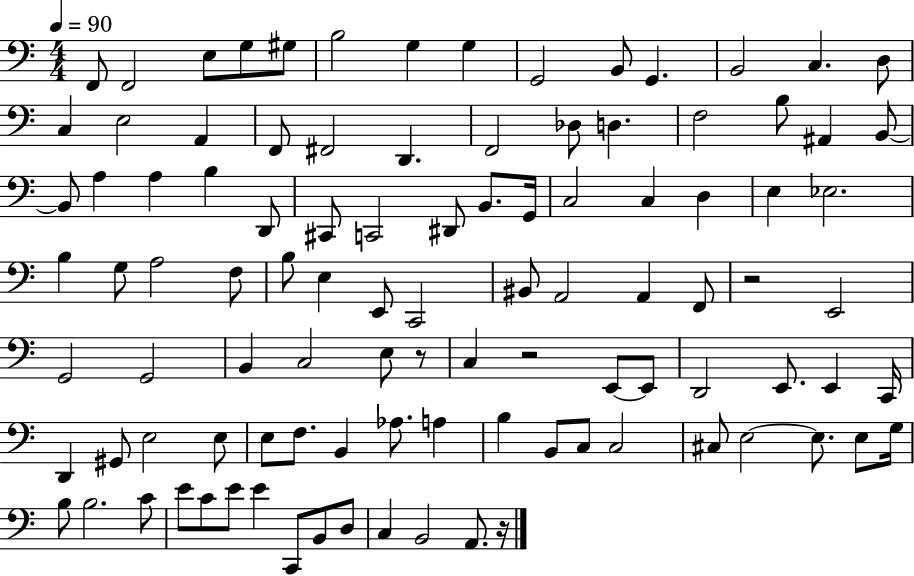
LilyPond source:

{
  \clef bass
  \numericTimeSignature
  \time 4/4
  \key c \major
  \tempo 4 = 90
  f,8 f,2 e8 g8 gis8 | b2 g4 g4 | g,2 b,8 g,4. | b,2 c4. d8 | \break c4 e2 a,4 | f,8 fis,2 d,4. | f,2 des8 d4. | f2 b8 ais,4 b,8~ | \break b,8 a4 a4 b4 d,8 | cis,8 c,2 dis,8 b,8. g,16 | c2 c4 d4 | e4 ees2. | \break b4 g8 a2 f8 | b8 e4 e,8 c,2 | bis,8 a,2 a,4 f,8 | r2 e,2 | \break g,2 g,2 | b,4 c2 e8 r8 | c4 r2 e,8~ e,8 | d,2 e,8. e,4 c,16 | \break d,4 gis,8 e2 e8 | e8 f8. b,4 aes8. a4 | b4 b,8 c8 c2 | cis8 e2~ e8. e8 g16 | \break b8 b2. c'8 | e'8 c'8 e'8 e'4 c,8 b,8 d8 | c4 b,2 a,8. r16 | \bar "|."
}